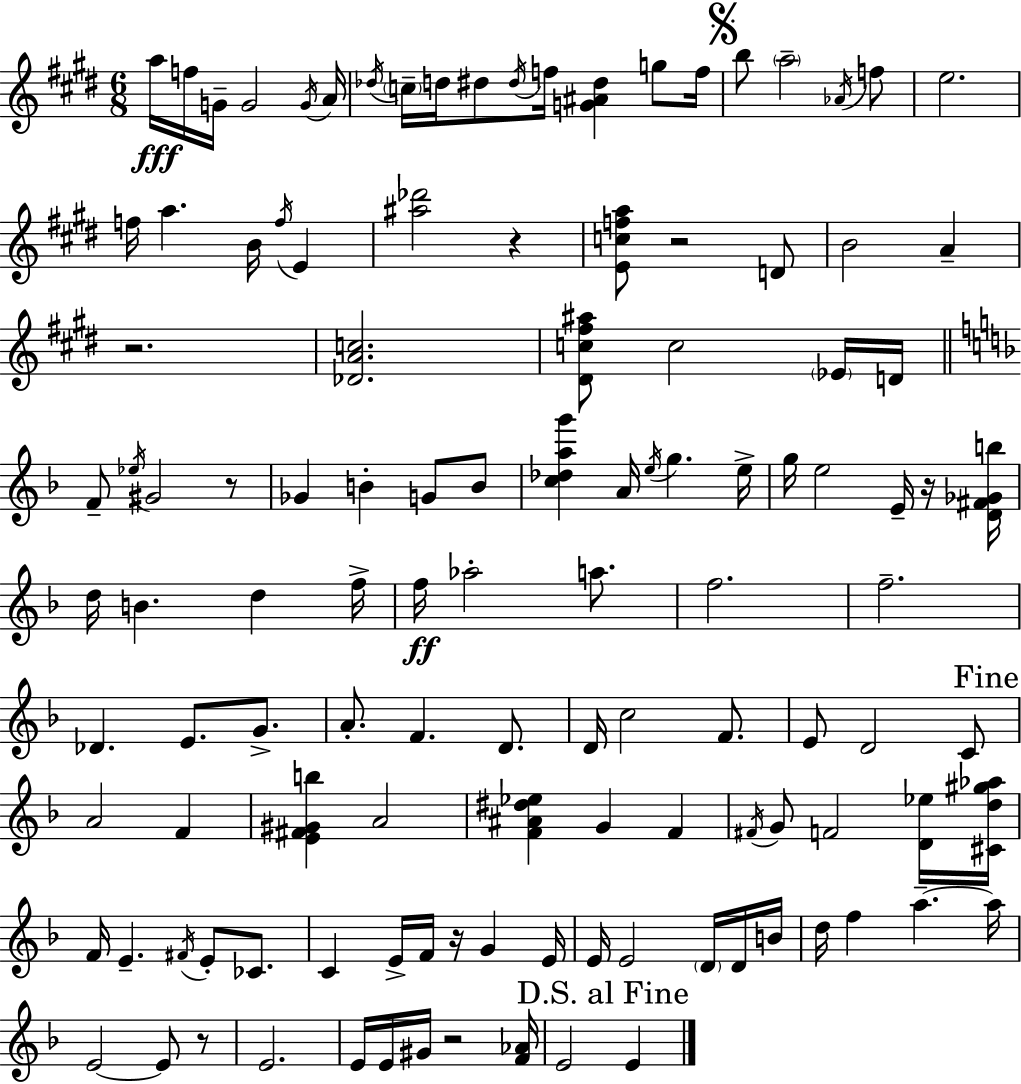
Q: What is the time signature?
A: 6/8